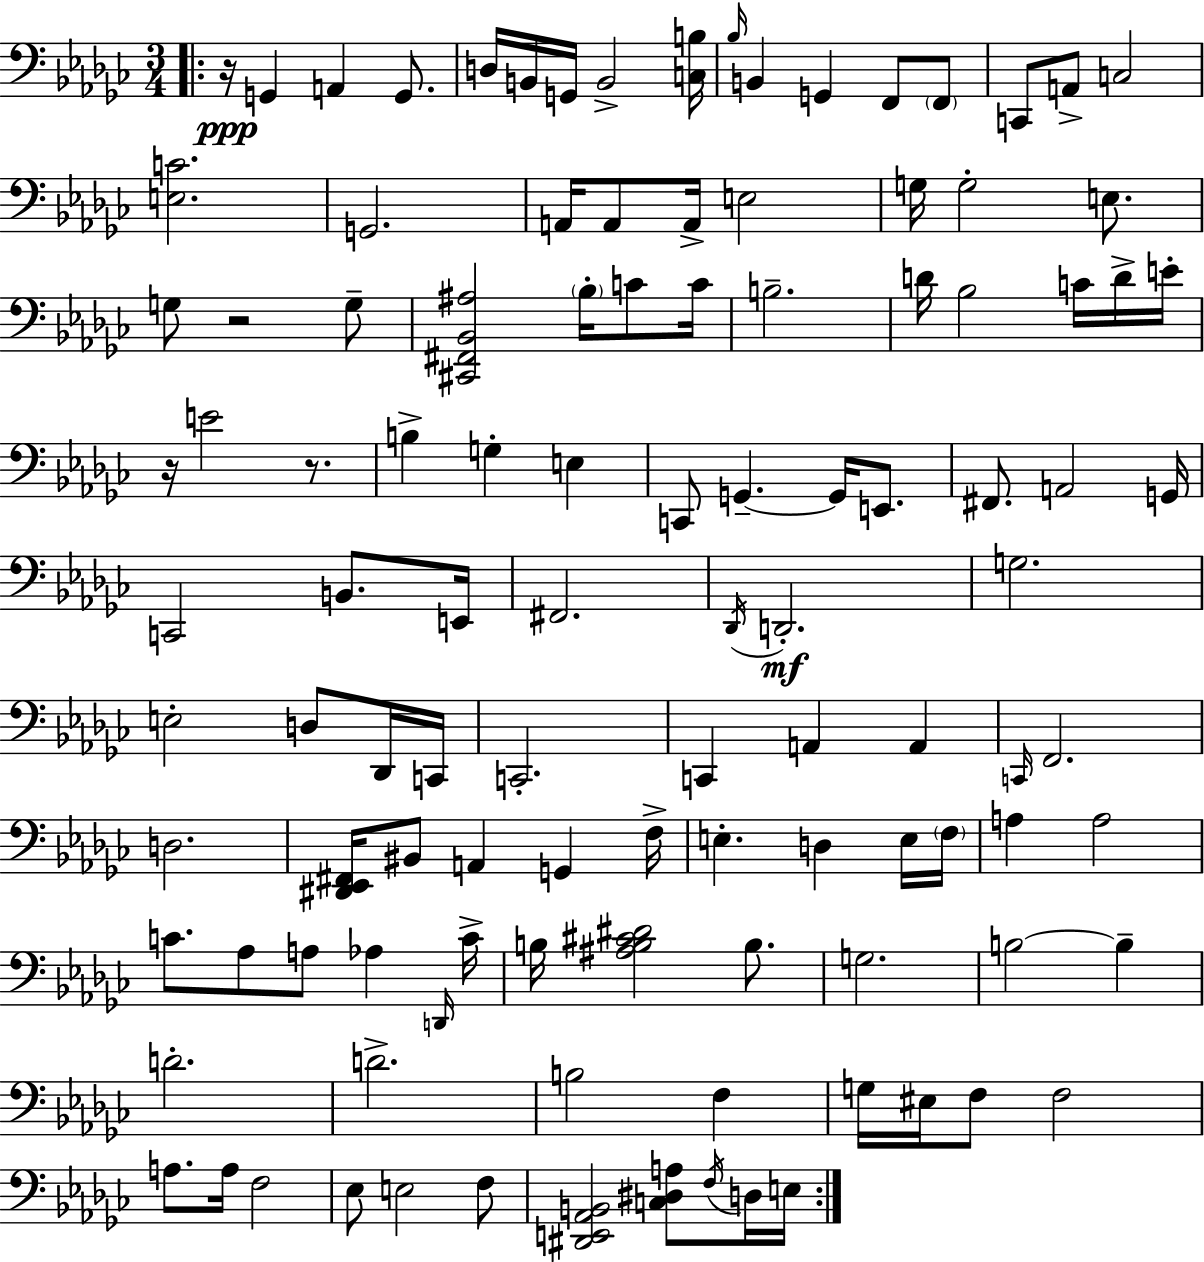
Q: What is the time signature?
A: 3/4